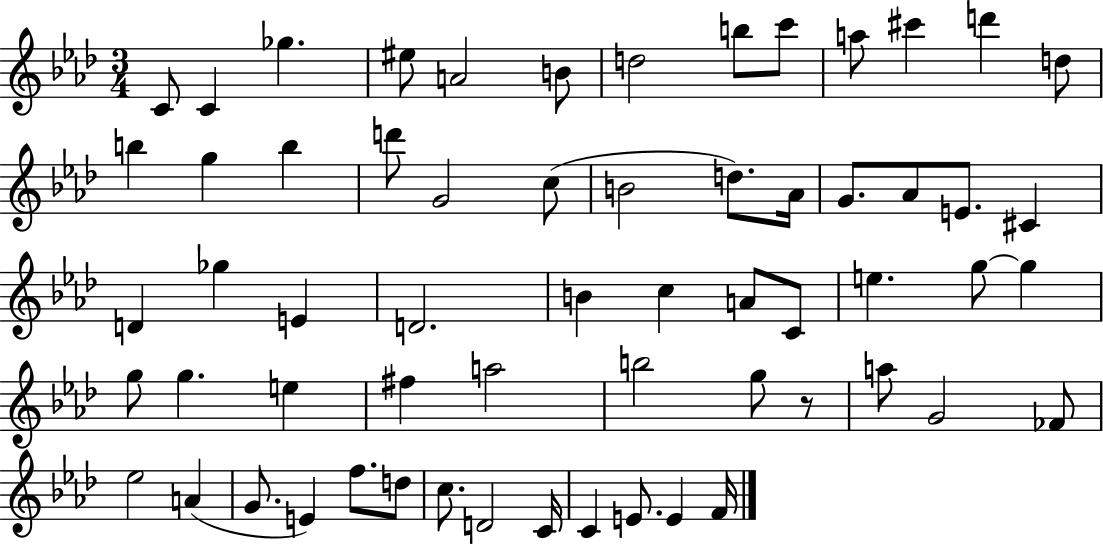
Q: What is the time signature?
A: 3/4